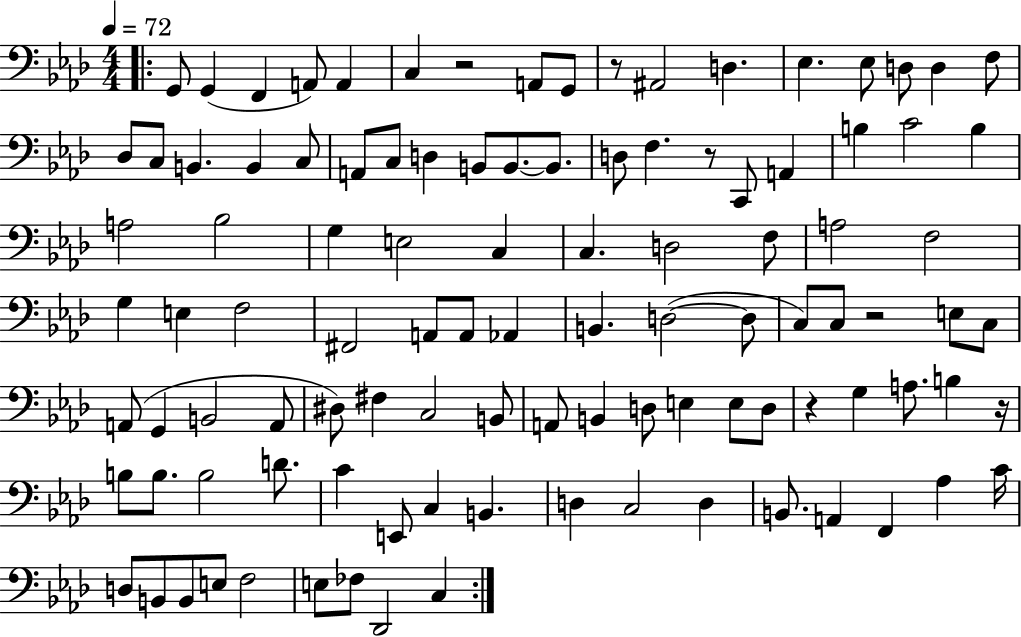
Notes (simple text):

G2/e G2/q F2/q A2/e A2/q C3/q R/h A2/e G2/e R/e A#2/h D3/q. Eb3/q. Eb3/e D3/e D3/q F3/e Db3/e C3/e B2/q. B2/q C3/e A2/e C3/e D3/q B2/e B2/e. B2/e. D3/e F3/q. R/e C2/e A2/q B3/q C4/h B3/q A3/h Bb3/h G3/q E3/h C3/q C3/q. D3/h F3/e A3/h F3/h G3/q E3/q F3/h F#2/h A2/e A2/e Ab2/q B2/q. D3/h D3/e C3/e C3/e R/h E3/e C3/e A2/e G2/q B2/h A2/e D#3/e F#3/q C3/h B2/e A2/e B2/q D3/e E3/q E3/e D3/e R/q G3/q A3/e. B3/q R/s B3/e B3/e. B3/h D4/e. C4/q E2/e C3/q B2/q. D3/q C3/h D3/q B2/e. A2/q F2/q Ab3/q C4/s D3/e B2/e B2/e E3/e F3/h E3/e Fb3/e Db2/h C3/q